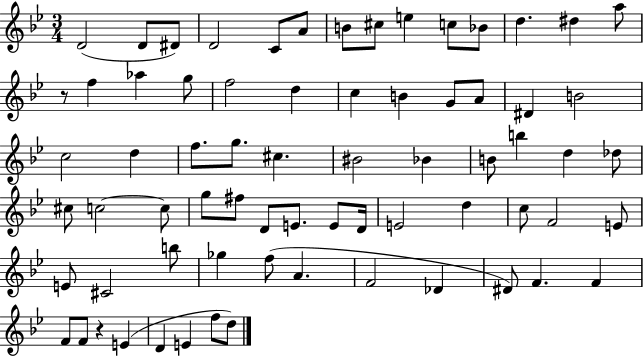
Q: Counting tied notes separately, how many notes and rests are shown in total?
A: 70